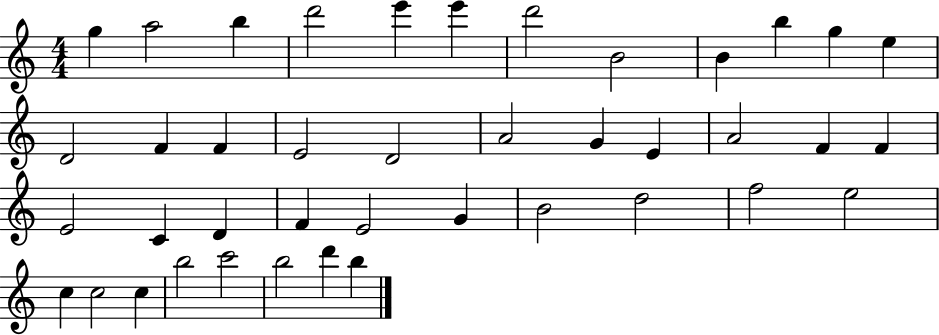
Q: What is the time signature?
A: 4/4